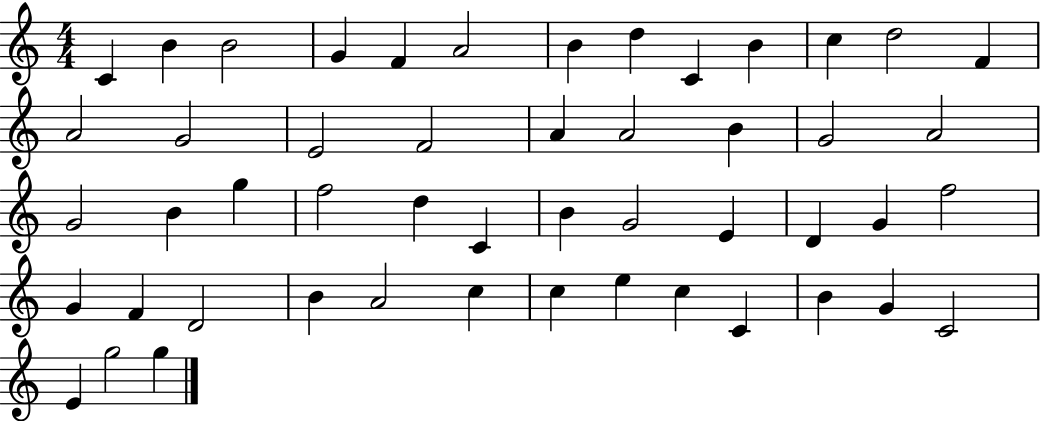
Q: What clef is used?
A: treble